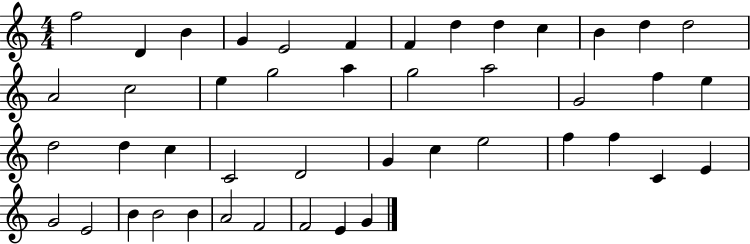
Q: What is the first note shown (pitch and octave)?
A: F5